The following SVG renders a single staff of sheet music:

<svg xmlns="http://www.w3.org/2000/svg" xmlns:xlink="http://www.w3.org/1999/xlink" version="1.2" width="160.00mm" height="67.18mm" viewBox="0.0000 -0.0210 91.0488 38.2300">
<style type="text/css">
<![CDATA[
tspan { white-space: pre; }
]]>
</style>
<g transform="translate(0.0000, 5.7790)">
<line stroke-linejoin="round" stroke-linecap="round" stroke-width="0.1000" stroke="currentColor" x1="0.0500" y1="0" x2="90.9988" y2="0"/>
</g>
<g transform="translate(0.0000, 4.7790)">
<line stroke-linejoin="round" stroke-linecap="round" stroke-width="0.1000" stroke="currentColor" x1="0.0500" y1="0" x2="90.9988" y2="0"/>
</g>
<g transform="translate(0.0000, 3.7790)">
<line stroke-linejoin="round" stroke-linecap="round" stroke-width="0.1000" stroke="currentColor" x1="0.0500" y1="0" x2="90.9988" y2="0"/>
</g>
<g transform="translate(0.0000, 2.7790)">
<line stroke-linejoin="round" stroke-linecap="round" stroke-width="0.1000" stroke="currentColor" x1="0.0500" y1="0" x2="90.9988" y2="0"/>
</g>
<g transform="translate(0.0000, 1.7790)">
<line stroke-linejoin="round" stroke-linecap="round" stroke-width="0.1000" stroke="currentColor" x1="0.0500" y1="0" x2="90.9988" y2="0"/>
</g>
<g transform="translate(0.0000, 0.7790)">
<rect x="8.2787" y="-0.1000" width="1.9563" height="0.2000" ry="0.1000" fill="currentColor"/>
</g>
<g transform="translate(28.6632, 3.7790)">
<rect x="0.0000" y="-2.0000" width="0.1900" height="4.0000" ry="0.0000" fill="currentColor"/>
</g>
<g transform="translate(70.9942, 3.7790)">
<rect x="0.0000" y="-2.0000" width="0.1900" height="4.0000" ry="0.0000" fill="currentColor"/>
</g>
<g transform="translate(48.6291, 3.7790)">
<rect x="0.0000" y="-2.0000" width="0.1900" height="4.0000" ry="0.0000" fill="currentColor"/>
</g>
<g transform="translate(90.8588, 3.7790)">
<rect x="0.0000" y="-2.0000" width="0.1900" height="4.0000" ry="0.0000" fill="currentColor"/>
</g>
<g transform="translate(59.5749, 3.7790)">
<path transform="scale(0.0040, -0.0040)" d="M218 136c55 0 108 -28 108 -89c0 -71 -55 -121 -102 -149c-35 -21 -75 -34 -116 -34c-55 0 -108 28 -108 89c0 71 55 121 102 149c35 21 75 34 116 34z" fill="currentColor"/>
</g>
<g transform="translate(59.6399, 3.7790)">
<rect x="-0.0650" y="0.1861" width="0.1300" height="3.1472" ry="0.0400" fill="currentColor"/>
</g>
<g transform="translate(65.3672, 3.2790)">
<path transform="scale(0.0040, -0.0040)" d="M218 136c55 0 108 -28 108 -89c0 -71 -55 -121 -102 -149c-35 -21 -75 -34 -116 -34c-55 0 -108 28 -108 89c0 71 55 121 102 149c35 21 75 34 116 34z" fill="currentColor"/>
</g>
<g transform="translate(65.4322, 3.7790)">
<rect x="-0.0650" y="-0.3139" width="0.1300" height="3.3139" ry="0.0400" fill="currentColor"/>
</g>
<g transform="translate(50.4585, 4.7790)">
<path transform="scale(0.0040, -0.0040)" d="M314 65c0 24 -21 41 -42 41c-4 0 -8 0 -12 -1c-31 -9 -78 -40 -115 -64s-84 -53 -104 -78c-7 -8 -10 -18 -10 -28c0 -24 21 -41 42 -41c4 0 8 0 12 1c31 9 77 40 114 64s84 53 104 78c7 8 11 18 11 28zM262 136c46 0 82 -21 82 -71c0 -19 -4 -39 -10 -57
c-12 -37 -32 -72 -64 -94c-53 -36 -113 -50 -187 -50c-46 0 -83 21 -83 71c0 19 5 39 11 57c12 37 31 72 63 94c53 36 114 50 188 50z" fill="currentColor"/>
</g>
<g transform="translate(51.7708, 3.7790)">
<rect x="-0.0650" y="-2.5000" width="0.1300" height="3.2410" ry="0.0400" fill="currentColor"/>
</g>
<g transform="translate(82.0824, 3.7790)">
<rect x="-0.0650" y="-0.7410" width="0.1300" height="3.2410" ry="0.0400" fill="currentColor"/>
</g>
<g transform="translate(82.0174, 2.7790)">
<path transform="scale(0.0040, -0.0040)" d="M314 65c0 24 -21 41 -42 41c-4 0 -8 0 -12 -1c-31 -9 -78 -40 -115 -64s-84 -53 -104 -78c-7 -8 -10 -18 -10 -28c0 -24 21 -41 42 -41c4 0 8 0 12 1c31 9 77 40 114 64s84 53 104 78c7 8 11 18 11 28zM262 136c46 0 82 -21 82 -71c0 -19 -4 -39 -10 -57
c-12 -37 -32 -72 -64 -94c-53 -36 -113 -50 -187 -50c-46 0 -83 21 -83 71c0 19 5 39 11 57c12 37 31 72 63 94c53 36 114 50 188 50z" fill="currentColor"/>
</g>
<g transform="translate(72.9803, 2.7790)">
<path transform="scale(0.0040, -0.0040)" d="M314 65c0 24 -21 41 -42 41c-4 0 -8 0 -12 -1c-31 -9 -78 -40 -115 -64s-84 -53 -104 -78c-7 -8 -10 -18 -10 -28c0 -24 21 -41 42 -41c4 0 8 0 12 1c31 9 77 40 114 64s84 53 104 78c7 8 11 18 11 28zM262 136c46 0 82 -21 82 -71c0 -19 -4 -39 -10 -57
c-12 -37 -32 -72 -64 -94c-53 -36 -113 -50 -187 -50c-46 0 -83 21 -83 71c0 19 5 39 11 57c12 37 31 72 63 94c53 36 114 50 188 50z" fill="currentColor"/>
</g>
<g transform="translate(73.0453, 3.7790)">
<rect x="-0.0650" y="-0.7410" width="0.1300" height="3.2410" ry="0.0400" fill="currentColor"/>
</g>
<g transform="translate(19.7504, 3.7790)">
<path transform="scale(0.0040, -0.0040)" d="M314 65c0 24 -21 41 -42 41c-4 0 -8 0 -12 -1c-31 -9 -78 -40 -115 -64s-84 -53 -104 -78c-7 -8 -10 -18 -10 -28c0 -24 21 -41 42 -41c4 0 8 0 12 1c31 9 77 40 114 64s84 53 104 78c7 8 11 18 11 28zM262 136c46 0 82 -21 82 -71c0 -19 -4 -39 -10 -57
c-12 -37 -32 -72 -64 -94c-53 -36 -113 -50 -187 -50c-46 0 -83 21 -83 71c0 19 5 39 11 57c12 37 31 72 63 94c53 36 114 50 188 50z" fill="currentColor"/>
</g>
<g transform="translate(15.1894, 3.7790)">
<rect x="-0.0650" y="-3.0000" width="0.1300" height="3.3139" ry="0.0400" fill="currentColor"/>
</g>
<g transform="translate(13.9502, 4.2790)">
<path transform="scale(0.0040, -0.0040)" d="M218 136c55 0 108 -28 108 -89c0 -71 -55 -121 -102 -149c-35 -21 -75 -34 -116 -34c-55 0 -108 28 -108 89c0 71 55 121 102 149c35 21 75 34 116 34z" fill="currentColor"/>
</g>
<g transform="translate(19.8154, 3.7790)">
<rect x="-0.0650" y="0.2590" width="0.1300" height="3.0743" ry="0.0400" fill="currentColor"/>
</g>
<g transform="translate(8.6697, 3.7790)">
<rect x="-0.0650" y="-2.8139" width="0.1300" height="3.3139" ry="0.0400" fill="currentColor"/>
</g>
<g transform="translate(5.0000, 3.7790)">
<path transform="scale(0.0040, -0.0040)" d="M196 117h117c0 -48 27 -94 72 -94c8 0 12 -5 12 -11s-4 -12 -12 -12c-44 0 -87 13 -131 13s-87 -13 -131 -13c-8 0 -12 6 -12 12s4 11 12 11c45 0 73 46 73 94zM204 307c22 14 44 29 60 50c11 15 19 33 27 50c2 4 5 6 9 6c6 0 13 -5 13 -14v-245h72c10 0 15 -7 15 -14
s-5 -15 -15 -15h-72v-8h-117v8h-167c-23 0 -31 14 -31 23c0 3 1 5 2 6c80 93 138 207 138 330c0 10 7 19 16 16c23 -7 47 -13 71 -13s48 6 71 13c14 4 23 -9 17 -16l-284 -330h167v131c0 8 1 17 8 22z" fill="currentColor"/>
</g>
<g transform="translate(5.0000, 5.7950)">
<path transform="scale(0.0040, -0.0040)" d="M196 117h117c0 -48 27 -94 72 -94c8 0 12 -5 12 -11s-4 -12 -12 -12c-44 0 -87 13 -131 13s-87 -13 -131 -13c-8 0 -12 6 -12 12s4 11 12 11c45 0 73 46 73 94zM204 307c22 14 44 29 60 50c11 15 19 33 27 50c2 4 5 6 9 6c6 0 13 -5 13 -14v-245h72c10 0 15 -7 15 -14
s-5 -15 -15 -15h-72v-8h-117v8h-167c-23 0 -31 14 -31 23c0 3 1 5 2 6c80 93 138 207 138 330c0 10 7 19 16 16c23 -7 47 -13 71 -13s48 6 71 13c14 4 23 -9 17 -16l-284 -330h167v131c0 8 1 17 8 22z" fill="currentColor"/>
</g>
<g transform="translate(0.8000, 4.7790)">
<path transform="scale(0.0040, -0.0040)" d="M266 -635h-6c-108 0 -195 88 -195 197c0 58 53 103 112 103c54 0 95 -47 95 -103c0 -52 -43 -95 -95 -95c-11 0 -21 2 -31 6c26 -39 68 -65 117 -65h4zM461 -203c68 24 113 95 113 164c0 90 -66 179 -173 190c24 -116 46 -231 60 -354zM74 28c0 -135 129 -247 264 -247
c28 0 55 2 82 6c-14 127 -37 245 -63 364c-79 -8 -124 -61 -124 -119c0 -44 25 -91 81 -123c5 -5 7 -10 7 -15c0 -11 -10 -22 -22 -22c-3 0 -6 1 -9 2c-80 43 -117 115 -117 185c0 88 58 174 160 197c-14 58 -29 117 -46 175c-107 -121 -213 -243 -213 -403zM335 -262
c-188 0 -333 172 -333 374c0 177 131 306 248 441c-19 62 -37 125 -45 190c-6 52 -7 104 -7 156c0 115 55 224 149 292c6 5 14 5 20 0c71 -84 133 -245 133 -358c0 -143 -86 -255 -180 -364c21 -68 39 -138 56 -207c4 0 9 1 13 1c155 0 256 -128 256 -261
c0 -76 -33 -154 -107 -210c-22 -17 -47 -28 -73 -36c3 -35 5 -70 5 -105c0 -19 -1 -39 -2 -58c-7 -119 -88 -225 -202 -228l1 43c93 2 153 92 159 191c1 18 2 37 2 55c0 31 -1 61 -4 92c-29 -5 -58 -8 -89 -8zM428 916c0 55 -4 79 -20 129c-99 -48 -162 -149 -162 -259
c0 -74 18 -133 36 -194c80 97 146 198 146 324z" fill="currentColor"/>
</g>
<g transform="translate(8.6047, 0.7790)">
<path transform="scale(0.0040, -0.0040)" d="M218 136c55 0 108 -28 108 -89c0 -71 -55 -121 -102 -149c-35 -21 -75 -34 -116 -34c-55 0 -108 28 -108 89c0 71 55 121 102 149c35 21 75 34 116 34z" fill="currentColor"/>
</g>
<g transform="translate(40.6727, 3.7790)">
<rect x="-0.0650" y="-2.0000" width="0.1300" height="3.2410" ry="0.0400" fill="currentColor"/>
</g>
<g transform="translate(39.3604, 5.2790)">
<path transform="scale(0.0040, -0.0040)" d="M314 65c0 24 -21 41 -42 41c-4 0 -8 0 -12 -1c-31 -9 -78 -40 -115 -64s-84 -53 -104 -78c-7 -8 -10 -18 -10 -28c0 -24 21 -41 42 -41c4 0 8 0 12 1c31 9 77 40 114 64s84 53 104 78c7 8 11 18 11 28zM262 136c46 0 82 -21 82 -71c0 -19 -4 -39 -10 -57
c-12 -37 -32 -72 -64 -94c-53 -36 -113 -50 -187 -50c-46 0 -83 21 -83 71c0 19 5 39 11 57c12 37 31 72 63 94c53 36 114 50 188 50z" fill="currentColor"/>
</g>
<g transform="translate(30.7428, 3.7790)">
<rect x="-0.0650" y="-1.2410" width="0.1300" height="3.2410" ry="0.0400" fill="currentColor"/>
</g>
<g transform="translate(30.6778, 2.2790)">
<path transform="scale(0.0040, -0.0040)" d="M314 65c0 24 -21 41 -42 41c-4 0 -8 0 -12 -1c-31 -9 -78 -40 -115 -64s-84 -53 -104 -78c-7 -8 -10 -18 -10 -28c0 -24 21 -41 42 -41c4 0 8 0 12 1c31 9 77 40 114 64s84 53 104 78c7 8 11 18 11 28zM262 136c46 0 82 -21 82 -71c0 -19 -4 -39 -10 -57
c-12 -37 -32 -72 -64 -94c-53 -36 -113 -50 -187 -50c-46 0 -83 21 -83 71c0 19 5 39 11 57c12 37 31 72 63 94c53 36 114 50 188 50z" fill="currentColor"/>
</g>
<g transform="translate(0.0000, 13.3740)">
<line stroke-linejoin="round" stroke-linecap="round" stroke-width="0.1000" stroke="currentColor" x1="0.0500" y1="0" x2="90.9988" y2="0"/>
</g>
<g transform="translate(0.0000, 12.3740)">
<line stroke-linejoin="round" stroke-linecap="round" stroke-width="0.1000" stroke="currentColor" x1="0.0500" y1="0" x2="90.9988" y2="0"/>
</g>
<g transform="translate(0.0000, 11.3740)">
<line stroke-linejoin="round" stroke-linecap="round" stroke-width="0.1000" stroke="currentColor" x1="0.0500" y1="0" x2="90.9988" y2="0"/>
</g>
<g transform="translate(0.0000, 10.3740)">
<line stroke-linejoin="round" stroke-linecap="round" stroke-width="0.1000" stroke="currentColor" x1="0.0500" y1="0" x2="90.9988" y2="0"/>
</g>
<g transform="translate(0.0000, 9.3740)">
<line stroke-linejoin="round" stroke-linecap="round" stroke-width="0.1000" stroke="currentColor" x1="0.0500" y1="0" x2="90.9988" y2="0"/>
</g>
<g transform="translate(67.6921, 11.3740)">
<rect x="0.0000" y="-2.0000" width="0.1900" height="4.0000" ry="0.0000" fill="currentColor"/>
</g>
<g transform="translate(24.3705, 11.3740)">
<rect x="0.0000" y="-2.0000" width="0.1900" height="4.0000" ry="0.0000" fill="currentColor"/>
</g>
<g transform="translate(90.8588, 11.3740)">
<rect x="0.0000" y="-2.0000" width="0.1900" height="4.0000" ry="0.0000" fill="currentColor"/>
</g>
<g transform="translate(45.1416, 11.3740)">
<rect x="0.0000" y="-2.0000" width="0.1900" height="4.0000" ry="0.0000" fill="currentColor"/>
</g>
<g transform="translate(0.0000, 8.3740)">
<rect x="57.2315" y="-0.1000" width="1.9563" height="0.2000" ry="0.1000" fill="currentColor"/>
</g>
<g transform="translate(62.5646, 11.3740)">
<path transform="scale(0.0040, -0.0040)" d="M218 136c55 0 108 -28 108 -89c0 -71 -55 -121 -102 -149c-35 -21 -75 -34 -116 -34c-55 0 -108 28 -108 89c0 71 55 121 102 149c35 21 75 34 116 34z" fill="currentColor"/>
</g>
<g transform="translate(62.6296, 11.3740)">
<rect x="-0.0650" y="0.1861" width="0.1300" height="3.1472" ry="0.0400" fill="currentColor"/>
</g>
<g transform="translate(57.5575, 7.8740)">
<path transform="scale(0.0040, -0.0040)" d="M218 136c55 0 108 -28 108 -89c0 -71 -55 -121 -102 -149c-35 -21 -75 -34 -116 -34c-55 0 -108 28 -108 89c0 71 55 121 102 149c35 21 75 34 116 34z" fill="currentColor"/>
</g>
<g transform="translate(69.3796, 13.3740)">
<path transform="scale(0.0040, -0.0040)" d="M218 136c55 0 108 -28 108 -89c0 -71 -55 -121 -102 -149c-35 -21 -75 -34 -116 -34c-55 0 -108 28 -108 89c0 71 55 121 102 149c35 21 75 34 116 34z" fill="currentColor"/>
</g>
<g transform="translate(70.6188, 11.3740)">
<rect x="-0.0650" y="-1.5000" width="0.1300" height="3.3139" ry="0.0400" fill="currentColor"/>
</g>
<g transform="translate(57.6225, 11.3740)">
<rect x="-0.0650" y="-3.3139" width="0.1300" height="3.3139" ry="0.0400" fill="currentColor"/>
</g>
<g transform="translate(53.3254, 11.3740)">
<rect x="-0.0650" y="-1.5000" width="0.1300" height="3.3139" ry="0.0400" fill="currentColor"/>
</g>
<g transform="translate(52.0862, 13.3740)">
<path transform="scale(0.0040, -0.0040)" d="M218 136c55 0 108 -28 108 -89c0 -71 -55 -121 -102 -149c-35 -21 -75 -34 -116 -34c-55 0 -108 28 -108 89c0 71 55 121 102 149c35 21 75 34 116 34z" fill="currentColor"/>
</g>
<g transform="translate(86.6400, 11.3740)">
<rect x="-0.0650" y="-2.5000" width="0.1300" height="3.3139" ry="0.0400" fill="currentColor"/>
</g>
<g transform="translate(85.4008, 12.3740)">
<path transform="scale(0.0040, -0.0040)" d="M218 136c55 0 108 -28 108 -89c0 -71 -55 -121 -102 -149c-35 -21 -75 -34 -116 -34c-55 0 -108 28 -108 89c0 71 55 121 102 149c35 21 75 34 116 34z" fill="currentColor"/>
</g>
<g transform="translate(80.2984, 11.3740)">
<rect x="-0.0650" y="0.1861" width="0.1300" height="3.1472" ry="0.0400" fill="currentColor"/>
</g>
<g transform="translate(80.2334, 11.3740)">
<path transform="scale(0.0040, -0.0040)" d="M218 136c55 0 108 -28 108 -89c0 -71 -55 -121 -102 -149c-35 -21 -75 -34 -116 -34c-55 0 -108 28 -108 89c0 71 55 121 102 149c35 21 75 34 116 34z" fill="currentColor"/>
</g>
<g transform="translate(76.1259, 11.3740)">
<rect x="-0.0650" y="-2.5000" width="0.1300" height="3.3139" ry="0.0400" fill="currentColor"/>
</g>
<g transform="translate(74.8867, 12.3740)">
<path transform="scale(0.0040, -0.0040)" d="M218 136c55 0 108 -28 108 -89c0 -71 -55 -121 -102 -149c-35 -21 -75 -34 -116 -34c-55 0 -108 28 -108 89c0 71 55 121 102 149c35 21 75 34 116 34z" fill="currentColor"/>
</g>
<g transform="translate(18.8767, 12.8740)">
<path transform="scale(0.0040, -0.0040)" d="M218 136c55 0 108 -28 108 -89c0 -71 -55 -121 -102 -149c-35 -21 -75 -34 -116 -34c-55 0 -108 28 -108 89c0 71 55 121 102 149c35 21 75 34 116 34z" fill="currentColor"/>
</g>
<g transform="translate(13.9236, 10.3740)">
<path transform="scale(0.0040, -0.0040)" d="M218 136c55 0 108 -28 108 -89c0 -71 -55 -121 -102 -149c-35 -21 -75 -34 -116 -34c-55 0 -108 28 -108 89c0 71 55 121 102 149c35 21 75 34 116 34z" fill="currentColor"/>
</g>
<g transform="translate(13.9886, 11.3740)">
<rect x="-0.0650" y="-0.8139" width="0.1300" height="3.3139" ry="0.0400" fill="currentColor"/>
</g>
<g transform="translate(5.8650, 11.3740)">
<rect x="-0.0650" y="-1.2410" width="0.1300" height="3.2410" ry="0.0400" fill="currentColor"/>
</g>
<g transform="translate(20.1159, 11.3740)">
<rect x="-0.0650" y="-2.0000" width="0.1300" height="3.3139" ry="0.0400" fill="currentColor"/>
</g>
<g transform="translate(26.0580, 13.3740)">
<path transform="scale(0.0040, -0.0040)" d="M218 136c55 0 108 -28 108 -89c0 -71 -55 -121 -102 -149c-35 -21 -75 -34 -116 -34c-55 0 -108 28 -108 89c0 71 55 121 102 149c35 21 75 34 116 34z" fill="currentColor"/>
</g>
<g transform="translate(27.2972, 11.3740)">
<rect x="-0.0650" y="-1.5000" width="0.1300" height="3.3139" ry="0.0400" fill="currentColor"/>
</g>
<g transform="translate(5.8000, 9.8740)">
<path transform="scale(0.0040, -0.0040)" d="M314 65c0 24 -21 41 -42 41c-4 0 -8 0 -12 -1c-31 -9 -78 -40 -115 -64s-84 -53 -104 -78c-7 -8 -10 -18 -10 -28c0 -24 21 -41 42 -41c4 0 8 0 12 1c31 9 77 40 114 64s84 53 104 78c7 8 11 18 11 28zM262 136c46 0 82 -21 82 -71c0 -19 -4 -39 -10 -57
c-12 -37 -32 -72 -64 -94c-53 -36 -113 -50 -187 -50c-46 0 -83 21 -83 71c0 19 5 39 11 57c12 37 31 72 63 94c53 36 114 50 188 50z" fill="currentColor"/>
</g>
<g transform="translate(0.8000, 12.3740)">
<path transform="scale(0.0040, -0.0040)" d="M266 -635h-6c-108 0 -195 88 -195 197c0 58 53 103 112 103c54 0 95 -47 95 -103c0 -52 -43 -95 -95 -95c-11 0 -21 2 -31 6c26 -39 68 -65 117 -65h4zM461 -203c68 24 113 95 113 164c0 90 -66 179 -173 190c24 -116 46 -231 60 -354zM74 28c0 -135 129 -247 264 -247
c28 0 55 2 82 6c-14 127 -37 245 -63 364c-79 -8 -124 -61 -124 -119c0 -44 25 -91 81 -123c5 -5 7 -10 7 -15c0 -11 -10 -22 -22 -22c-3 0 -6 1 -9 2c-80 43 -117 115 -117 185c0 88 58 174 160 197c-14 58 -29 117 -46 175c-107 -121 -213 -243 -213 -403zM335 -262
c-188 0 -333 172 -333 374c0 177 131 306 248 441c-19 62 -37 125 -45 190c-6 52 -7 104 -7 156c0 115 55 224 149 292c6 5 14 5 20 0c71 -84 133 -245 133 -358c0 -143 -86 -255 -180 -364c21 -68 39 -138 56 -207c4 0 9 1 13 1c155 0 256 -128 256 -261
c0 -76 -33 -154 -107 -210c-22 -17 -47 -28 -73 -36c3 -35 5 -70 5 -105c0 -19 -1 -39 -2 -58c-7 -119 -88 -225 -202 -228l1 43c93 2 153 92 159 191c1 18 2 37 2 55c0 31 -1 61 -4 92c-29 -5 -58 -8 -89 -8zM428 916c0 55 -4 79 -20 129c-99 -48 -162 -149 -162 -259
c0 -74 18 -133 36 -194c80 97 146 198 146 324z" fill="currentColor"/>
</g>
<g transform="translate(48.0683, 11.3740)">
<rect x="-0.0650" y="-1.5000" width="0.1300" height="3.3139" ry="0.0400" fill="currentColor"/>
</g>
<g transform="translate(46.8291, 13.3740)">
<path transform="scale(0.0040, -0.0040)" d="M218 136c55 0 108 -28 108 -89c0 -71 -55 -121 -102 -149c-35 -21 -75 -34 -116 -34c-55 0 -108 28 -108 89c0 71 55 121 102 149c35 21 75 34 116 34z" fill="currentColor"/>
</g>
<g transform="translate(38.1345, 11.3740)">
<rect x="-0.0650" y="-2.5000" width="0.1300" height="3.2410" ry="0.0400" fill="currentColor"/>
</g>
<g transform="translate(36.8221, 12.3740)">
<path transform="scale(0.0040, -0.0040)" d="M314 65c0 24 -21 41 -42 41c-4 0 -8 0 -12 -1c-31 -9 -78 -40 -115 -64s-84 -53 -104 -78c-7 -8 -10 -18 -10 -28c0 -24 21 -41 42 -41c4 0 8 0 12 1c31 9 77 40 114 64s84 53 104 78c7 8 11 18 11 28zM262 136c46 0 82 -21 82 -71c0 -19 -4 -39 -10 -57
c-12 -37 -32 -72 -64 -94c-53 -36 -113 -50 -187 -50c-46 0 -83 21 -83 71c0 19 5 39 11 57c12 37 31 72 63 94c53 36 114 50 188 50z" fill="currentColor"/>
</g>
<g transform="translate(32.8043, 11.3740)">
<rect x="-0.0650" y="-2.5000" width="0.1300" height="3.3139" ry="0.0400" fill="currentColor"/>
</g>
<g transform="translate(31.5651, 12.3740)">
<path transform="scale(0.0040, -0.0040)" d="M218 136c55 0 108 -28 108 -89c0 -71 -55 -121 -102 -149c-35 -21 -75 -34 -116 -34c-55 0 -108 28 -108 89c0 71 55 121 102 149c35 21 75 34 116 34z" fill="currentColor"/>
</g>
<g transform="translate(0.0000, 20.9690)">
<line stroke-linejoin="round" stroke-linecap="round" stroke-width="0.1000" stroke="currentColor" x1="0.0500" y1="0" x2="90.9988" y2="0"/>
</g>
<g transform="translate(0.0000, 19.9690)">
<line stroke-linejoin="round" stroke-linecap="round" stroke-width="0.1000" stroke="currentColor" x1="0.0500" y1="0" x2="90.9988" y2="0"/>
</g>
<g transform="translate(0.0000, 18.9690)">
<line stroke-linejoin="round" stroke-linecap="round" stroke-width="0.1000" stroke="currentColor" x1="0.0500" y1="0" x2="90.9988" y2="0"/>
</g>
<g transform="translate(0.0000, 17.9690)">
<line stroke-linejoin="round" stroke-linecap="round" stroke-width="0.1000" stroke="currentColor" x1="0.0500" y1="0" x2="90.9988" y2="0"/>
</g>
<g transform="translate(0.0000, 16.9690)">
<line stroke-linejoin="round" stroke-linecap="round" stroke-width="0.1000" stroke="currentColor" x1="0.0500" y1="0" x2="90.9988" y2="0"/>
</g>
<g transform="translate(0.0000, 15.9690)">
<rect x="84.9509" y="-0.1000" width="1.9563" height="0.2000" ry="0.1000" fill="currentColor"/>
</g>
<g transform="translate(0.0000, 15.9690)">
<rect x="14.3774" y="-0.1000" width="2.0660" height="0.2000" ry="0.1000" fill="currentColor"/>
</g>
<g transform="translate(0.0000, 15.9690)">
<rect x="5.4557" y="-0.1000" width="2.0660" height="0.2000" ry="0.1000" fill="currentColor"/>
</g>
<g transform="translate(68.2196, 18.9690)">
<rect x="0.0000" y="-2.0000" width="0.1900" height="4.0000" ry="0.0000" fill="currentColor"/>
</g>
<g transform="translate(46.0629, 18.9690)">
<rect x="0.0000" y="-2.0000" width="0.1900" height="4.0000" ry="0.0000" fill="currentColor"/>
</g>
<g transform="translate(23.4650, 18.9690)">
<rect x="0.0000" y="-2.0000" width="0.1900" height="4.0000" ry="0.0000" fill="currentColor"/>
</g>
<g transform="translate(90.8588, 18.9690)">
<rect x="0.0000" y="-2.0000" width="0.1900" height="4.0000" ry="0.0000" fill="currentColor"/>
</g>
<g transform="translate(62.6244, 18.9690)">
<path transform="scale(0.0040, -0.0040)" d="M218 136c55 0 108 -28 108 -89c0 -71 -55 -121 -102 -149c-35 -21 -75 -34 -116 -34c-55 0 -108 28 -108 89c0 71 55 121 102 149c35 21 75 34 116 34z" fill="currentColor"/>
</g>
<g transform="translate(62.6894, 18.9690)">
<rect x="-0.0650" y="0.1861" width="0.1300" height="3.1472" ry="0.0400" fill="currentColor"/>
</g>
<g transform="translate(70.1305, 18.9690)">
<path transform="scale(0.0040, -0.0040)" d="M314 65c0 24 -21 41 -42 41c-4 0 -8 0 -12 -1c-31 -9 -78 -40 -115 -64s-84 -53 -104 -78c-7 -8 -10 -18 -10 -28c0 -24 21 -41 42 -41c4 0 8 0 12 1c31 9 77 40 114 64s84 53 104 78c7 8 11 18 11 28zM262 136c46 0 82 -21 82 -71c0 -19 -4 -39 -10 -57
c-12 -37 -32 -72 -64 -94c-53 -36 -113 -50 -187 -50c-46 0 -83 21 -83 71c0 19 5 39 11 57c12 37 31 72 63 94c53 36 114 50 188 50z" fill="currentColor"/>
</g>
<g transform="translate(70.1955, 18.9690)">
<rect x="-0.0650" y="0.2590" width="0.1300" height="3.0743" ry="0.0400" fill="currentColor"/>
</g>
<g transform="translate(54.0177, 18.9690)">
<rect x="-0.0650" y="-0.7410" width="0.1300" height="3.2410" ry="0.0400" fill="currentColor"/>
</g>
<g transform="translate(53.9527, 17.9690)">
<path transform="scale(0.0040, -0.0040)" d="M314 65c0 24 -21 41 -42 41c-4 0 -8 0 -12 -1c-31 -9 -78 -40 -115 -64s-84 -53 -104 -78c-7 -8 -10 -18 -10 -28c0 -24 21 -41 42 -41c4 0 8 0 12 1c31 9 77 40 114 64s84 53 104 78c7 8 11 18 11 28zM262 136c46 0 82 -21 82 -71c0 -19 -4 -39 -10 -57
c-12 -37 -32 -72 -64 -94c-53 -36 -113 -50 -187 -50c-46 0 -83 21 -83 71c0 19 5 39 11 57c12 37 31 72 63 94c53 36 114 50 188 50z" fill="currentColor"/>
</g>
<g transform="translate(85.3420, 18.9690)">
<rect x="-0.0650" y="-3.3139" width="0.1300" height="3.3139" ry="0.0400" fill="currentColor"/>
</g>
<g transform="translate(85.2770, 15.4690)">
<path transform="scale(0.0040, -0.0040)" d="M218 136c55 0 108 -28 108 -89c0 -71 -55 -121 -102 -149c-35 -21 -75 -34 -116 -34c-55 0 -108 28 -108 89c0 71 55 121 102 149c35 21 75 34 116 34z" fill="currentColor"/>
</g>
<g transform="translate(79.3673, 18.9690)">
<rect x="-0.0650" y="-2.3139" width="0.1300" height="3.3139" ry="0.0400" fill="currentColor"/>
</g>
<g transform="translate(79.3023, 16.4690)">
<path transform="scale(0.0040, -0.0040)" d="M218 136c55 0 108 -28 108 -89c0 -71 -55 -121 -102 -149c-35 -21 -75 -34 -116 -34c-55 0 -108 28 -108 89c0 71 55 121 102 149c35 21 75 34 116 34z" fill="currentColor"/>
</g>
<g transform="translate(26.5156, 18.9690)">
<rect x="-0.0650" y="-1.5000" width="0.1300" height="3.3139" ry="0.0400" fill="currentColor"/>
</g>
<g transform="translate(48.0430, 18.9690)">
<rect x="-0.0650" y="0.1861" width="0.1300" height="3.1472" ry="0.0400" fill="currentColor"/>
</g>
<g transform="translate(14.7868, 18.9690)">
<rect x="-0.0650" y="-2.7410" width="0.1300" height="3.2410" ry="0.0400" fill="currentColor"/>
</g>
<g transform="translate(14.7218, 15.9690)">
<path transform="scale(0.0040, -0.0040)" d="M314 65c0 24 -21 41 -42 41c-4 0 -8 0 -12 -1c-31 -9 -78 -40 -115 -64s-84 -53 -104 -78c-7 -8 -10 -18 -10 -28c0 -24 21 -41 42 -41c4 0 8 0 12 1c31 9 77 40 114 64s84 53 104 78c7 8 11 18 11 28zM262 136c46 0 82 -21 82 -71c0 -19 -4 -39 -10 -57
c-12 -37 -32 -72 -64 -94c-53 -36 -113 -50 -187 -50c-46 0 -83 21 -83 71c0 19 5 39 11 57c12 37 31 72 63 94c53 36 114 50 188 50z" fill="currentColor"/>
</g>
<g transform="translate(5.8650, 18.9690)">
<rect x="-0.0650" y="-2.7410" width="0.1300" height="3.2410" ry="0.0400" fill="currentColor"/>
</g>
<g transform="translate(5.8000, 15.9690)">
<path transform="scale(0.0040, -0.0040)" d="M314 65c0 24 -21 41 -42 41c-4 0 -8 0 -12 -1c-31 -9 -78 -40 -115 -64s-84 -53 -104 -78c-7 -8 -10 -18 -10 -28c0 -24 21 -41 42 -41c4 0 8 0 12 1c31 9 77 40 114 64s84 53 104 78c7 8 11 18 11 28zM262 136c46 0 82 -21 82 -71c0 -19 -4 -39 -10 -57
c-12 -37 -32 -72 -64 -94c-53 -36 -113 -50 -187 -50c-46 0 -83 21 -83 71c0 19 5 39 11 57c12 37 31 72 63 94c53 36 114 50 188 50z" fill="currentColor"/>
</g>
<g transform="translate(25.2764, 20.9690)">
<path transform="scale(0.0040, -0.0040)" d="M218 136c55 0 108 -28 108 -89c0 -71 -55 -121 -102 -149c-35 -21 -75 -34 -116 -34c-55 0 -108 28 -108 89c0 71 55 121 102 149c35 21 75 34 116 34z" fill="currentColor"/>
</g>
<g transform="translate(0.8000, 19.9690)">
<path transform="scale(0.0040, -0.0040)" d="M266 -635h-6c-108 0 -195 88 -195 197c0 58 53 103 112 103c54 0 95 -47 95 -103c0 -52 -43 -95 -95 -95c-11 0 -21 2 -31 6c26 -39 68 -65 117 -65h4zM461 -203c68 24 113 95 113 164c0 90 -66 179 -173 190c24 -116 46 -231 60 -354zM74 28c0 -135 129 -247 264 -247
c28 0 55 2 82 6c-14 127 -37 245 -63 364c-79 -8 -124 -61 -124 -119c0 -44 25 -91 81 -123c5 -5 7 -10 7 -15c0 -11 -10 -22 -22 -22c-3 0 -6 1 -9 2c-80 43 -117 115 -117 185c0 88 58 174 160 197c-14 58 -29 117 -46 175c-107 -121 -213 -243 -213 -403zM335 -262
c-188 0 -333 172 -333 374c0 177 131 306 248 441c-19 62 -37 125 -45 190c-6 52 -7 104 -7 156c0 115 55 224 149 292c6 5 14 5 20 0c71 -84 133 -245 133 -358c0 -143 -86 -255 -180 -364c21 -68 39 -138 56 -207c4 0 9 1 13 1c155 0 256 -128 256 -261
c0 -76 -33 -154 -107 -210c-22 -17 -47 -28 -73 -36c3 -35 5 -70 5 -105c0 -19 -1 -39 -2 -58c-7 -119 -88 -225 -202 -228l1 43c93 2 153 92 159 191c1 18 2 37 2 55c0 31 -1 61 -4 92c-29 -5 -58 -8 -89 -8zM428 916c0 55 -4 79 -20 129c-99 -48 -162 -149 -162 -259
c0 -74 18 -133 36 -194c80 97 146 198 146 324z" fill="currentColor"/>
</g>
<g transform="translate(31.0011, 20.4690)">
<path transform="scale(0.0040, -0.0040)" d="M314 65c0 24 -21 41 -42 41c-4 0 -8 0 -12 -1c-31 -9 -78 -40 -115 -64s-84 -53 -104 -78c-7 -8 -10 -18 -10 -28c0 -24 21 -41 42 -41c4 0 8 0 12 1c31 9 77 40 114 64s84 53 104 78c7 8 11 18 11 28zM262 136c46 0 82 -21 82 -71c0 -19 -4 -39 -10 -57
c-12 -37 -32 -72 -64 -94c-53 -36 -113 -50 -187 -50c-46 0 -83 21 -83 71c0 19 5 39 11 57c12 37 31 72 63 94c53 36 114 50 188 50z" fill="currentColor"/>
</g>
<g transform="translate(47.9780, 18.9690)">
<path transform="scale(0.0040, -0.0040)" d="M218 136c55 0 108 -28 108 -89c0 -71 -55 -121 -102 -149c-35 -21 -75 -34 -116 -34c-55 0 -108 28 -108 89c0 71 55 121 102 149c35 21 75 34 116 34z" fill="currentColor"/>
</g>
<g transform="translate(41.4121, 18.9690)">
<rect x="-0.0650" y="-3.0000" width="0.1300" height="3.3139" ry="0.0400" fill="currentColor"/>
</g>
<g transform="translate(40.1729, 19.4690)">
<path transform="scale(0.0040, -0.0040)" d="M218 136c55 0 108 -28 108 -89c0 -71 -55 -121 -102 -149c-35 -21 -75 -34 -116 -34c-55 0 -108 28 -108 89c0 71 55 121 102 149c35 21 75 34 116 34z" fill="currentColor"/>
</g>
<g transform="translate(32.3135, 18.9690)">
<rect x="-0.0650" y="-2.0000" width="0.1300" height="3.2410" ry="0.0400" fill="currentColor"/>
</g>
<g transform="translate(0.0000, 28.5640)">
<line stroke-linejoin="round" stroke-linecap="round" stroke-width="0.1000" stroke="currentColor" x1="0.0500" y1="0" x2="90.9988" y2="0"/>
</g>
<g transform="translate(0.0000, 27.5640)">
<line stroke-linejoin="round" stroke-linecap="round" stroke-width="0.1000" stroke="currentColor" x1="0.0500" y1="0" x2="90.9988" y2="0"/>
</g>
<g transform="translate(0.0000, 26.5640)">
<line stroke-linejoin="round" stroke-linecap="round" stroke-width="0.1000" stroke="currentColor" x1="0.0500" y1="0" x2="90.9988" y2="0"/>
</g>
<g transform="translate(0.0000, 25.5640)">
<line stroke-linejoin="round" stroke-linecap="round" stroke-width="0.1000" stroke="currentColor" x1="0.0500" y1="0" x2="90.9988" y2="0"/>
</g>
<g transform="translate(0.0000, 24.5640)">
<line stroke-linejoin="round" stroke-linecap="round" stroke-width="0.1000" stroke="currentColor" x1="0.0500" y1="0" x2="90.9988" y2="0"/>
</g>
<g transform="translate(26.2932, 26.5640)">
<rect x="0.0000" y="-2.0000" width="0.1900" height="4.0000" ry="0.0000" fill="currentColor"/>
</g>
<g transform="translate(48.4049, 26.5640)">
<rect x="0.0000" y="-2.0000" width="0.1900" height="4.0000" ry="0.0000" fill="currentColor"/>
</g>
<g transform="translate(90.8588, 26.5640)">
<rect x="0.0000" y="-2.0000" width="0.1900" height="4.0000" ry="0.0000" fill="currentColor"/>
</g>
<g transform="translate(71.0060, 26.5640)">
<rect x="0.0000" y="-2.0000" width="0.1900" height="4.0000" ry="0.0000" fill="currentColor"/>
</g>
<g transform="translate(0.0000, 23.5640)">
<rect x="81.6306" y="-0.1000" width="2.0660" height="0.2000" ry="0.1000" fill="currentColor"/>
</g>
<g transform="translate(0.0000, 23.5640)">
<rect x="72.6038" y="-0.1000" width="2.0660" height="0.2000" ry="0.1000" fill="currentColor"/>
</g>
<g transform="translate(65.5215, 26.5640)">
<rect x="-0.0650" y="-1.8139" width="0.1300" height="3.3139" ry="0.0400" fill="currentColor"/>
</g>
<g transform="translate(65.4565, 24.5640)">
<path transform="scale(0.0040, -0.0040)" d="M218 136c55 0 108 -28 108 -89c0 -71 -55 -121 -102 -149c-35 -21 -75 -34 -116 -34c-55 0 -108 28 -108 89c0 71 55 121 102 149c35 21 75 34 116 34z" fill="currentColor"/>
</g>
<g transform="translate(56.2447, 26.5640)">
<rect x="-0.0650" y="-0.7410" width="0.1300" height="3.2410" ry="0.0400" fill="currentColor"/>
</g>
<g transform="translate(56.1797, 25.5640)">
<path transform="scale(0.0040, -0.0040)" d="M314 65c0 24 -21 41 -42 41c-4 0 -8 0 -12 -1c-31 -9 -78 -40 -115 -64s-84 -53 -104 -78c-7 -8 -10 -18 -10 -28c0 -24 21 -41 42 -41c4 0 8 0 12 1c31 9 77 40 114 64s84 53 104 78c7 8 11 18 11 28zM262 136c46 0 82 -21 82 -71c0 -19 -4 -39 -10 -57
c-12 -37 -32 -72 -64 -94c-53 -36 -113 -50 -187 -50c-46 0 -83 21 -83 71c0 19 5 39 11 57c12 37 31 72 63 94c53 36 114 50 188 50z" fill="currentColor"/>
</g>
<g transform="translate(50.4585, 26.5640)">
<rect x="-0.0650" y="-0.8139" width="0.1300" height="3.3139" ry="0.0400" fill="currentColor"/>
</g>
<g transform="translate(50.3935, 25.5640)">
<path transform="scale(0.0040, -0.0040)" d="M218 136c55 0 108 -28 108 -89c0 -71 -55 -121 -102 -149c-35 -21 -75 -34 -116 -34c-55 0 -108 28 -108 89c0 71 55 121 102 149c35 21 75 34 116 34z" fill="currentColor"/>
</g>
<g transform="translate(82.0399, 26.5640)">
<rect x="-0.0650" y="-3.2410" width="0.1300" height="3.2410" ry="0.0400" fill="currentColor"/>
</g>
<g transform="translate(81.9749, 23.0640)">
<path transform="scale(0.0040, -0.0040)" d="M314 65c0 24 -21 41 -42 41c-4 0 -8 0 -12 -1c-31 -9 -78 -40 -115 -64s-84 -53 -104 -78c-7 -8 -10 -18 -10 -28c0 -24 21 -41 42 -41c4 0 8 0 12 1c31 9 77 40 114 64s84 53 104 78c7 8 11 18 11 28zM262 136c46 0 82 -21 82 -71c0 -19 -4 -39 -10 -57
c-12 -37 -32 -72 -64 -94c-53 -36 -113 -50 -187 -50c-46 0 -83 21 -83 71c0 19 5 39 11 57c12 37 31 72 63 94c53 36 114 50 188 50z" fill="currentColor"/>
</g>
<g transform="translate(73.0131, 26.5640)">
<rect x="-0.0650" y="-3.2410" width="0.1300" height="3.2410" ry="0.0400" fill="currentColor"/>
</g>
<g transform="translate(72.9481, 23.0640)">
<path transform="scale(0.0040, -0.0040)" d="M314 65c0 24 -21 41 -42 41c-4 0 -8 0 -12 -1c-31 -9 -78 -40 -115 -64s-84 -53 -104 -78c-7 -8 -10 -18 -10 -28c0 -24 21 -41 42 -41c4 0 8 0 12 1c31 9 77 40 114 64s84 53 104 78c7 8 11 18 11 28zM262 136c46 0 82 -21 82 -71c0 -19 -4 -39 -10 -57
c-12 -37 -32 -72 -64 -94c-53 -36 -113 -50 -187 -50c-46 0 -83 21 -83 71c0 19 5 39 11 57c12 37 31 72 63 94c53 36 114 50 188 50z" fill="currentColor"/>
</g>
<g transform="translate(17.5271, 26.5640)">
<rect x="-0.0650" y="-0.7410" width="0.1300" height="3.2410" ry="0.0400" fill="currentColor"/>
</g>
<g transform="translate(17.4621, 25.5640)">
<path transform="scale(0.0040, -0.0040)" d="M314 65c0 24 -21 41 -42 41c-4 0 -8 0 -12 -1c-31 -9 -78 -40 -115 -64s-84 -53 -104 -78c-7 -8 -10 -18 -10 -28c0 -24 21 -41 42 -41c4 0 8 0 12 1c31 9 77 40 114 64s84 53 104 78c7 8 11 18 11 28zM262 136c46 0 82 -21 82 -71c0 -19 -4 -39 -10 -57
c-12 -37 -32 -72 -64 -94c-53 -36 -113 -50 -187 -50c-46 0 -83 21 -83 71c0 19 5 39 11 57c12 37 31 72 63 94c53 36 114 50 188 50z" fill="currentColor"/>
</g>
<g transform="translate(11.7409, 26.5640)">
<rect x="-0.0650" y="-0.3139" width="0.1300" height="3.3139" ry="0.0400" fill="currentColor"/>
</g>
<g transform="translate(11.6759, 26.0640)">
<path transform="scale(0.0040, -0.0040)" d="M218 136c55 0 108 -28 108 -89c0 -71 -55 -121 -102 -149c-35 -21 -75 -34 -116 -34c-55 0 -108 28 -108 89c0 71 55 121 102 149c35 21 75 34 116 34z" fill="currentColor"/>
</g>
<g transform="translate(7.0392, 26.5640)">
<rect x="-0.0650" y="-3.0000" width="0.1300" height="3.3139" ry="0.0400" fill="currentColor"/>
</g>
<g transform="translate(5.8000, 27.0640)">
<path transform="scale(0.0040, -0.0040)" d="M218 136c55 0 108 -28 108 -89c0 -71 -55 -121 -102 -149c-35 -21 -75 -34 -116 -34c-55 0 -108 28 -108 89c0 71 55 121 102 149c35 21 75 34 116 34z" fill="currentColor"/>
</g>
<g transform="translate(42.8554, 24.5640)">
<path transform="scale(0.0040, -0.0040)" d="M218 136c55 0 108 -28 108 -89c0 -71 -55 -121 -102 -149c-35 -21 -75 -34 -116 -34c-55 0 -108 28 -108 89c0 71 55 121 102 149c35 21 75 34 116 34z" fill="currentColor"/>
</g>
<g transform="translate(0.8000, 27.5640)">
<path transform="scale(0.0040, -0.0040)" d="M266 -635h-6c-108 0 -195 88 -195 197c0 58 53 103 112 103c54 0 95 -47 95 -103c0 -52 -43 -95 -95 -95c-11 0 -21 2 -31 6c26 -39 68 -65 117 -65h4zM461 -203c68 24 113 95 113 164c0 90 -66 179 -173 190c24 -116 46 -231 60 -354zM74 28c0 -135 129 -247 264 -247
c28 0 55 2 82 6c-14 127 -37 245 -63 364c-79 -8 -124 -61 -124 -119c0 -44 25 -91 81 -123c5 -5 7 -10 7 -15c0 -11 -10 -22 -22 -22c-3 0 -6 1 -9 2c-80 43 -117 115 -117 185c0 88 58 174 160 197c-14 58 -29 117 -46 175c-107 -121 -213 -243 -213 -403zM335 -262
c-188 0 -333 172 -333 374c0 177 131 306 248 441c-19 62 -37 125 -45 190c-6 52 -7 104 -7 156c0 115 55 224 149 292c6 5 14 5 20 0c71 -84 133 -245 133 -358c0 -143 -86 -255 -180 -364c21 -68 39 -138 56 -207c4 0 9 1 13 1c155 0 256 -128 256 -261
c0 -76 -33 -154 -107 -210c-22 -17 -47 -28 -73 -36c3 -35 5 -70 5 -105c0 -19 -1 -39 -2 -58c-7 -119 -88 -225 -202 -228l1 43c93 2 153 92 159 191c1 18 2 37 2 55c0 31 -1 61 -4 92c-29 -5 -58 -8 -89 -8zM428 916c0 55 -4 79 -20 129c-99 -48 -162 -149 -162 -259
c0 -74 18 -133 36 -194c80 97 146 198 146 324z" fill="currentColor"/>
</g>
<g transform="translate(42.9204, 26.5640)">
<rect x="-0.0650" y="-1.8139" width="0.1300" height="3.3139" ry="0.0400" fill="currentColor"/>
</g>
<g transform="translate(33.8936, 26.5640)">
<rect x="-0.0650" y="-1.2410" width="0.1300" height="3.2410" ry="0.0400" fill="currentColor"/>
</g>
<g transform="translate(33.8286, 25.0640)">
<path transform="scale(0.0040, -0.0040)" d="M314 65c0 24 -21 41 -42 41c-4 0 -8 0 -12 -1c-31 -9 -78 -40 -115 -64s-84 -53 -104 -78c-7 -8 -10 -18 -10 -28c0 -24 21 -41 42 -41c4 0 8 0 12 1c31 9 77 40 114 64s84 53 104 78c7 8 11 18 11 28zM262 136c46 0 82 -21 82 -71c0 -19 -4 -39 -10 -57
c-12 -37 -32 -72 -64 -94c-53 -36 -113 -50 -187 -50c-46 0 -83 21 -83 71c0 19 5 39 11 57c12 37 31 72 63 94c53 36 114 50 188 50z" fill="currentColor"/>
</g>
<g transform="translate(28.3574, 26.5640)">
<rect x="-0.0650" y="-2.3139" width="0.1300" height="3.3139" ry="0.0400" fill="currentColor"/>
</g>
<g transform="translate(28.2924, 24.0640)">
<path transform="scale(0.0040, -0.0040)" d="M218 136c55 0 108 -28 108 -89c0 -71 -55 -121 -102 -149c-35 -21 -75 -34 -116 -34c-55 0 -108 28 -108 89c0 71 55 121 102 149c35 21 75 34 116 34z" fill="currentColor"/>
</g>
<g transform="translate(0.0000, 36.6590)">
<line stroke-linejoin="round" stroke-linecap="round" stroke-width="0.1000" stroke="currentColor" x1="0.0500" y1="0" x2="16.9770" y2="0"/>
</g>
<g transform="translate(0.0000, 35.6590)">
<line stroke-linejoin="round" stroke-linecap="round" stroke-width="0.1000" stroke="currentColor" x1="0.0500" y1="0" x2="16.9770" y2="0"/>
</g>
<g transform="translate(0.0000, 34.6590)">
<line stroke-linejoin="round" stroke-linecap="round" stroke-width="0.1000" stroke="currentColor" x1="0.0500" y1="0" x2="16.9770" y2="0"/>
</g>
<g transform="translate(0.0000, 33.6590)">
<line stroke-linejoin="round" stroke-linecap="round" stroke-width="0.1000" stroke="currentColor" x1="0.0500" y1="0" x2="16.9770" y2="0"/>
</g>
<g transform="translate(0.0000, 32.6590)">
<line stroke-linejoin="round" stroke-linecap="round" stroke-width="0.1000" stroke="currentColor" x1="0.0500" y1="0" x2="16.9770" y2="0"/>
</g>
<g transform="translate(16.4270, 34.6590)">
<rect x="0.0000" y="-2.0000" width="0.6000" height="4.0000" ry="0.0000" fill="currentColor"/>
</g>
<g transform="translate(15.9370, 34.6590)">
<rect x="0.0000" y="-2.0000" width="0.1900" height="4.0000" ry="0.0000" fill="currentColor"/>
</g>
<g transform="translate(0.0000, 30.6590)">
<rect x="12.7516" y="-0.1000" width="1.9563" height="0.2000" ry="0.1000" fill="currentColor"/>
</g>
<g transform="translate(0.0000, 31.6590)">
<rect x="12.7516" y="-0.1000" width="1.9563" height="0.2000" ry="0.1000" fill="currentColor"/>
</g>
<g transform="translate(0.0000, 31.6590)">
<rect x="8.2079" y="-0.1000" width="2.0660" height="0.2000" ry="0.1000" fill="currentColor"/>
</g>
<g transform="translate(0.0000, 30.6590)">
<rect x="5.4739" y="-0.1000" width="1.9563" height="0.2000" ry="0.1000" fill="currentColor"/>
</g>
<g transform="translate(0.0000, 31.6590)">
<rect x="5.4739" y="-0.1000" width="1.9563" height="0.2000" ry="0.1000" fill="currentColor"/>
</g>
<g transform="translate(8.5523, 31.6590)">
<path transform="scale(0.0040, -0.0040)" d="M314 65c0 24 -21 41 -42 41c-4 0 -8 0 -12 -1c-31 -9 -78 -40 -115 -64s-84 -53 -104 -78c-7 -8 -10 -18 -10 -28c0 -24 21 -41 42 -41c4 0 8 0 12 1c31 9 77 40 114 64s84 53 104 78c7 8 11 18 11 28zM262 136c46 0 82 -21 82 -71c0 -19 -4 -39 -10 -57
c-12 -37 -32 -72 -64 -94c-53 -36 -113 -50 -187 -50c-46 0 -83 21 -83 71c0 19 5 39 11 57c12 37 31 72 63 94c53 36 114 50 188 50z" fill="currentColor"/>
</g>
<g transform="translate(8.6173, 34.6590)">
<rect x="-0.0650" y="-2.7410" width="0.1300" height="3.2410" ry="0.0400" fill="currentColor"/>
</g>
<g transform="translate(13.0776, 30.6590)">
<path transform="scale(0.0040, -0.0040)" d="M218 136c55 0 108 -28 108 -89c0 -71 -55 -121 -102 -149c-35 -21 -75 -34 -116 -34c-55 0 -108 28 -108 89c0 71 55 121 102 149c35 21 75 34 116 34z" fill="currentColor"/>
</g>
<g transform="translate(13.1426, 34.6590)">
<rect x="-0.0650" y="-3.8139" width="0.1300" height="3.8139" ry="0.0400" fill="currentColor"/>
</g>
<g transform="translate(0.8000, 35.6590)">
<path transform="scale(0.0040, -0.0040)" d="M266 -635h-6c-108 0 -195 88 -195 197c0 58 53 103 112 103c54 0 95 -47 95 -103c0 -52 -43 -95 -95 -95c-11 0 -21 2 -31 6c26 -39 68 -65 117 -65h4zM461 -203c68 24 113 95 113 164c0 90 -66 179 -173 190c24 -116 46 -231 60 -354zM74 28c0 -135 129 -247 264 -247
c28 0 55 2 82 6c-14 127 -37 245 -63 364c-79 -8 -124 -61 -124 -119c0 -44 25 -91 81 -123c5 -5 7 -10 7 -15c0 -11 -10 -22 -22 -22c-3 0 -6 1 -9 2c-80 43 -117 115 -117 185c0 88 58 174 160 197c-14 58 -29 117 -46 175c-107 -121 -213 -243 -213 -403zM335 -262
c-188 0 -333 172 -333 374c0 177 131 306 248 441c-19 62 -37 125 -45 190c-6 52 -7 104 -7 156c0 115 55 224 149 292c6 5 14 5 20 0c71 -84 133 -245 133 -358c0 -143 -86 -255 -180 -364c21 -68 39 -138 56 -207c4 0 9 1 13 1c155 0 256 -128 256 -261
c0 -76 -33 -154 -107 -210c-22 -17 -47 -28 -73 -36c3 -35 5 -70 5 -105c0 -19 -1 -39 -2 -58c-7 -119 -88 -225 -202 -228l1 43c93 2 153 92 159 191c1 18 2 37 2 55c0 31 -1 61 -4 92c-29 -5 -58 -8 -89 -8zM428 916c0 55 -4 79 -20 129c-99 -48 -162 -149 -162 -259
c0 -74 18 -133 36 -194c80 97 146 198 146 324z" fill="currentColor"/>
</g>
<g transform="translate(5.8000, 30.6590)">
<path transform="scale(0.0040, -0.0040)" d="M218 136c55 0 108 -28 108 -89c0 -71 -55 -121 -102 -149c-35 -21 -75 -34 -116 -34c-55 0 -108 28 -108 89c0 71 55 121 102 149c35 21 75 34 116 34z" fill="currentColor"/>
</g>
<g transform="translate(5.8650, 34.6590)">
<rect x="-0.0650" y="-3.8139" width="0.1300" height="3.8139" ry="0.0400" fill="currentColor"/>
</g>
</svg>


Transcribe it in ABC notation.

X:1
T:
M:4/4
L:1/8
K:C
a2 A2 B4 | e4 F4 | G4 B2 c2 | d4 d4 |
e4 d2 F2 | E2 G2 G4 | E2 E2 b2 B2 | E2 G2 B2 G2 |
a4 a4 | E2 F4 A2 | B2 d4 B2 | B4 g2 b2 |
A2 c2 d4 | g2 e4 f2 | d2 d4 f2 | b4 b4 |
c'2 a4 c'2 |]